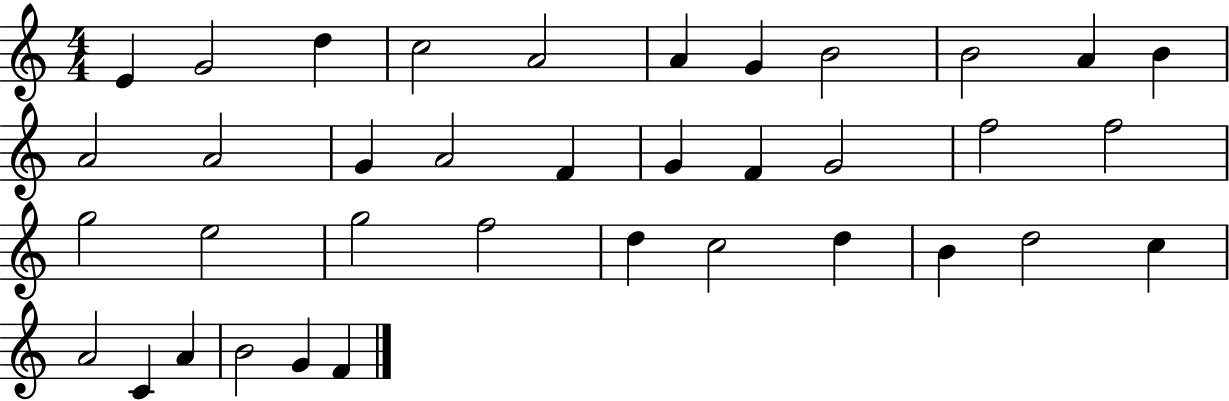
{
  \clef treble
  \numericTimeSignature
  \time 4/4
  \key c \major
  e'4 g'2 d''4 | c''2 a'2 | a'4 g'4 b'2 | b'2 a'4 b'4 | \break a'2 a'2 | g'4 a'2 f'4 | g'4 f'4 g'2 | f''2 f''2 | \break g''2 e''2 | g''2 f''2 | d''4 c''2 d''4 | b'4 d''2 c''4 | \break a'2 c'4 a'4 | b'2 g'4 f'4 | \bar "|."
}